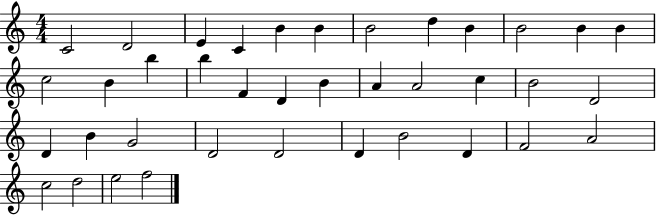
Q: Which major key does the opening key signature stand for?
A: C major